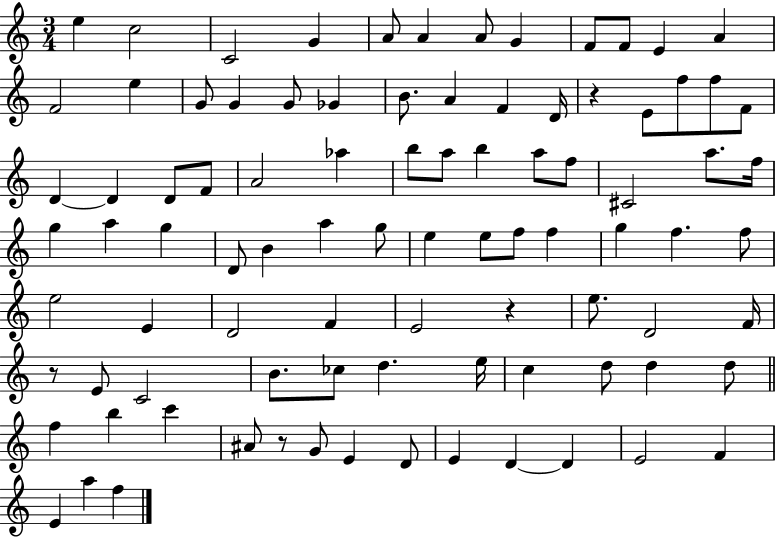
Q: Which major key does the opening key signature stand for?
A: C major